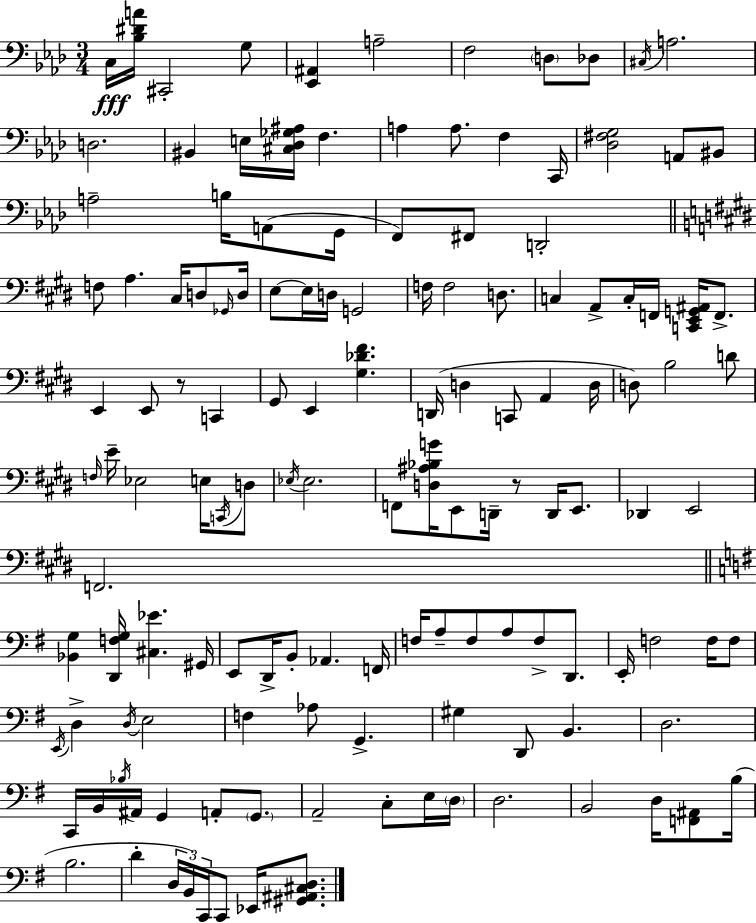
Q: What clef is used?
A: bass